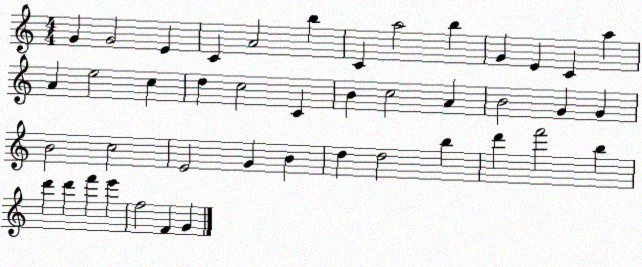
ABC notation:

X:1
T:
M:4/4
L:1/8
K:C
G2 G4 E2 | C2 A4 b2 | C2 a4 b2 | G2 E2 C2 a2 |
A2 e4 c2 | d2 c4 C2 | B2 c4 A2 | B4 G2 G2 |
B4 c4 | E4 G2 B2 | d2 d4 b2 | d'2 f'4 b2 |
d'2 d'2 f'2 e'2 | f4 F2 G2 |]